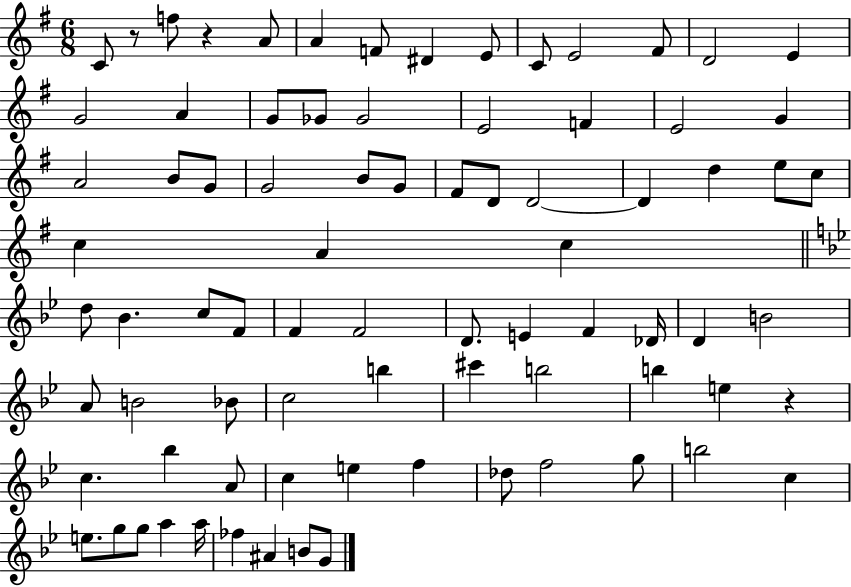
X:1
T:
M:6/8
L:1/8
K:G
C z =f z2 A | A2 =F ^D2 E | C E4 F | D4 E2 |
G4 A2 | G _G _G4 | E4 =F2 | E4 G2 |
A4 B G | G4 B G | F D D4- | D2 d2 e c |
c2 A2 c2 ||
K:Gm
d B3 c F | F2 F4 | D3/2 =E2 F2 _D/2 | D2 =B4 |
A =B4 _B | c4 =b2 | ^c'2 =b4 | =b2 =e2 z2 |
c3 b2 A | c2 =e2 f2 | _d f4 g | =b4 c2 |
=e3/2 g g a2 a/2 | _f2 ^A2 =B G |]